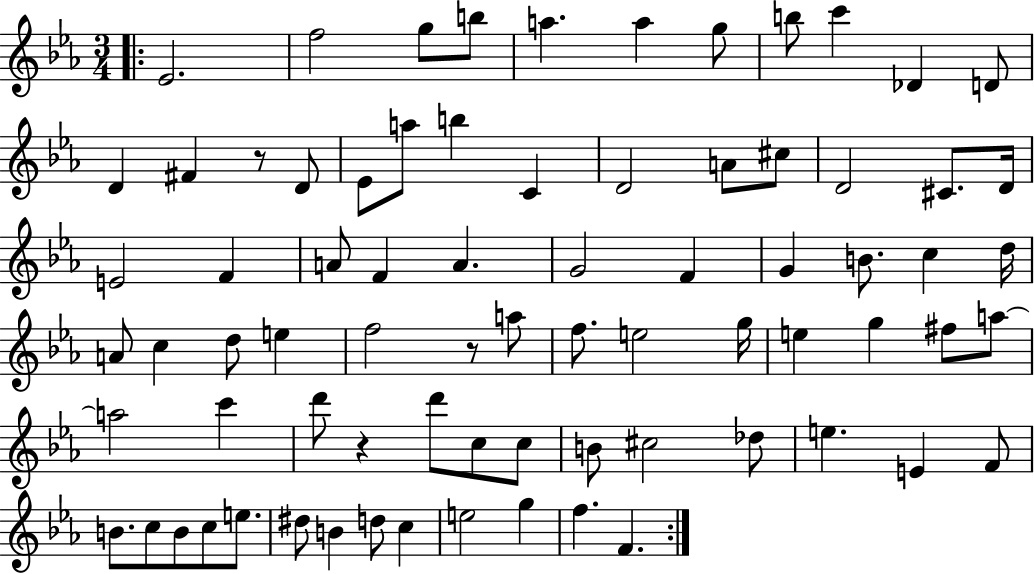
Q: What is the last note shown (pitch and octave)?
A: F4